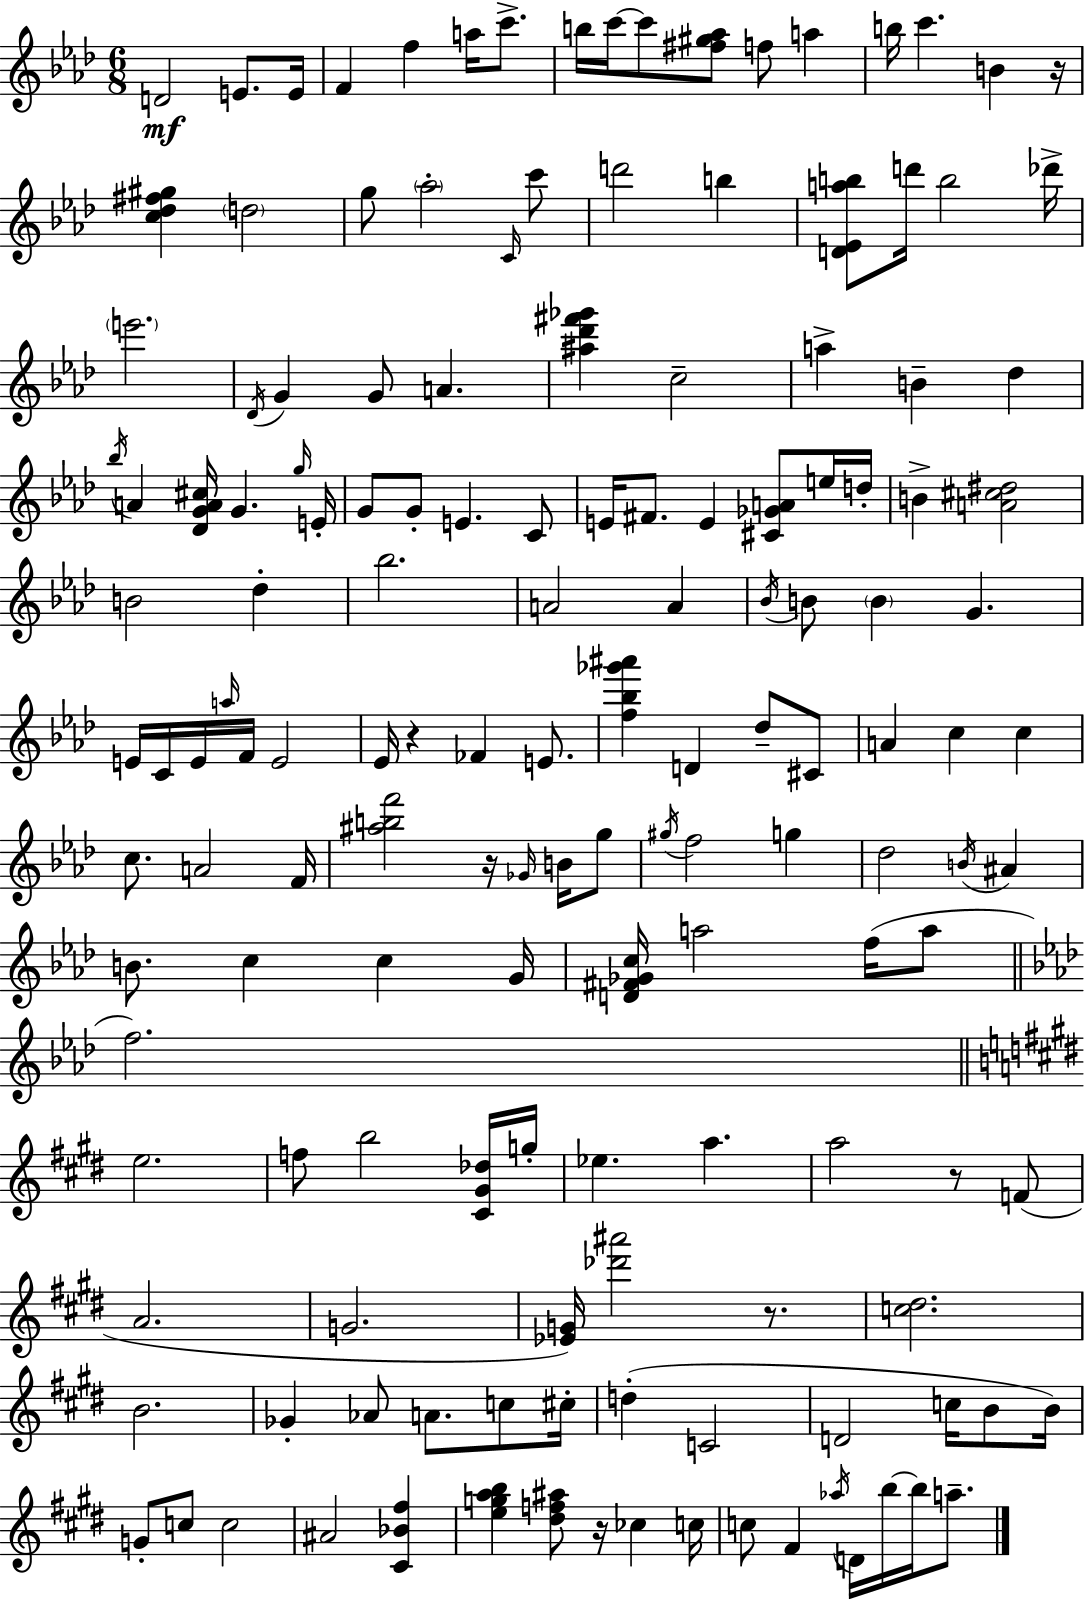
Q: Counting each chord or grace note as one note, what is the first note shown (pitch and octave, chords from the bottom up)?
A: D4